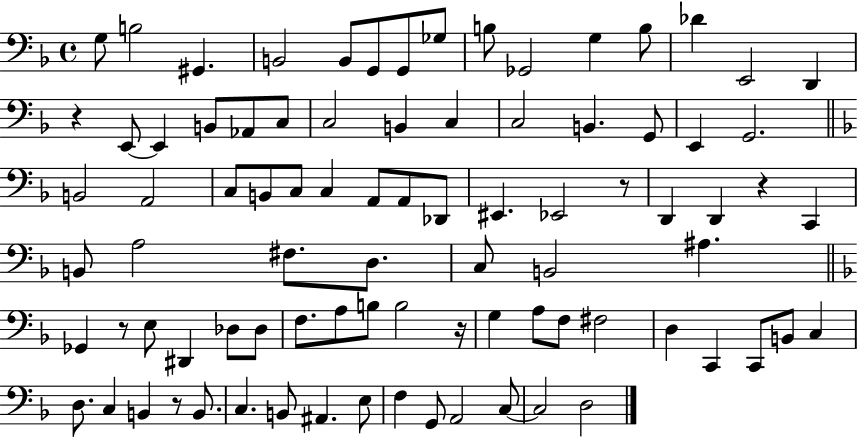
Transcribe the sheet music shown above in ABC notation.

X:1
T:
M:C
L:1/8
K:F clef=bass
G, =B,4 ^G,,3 | =B,,4 =B,, G,, G,, _G, | =B, _G,,4 =G,2 =B, | _D2 E,,4 =D,,2 |
z2 E,,- E,,2 =B,, _A,, C, | C,4 =B,,2 C,2 | C,4 =B,,3 G,, | E,,2 G,,6 ||
K:F clef=bass
=B,,4 A,,4 | C, =B,, C, C,2 A,, A,, _D,, | ^E,,3 _E,,4 z | D,,2 D,,2 z2 C,,2 |
=B,, A,4 ^F,3/2 D,3/2 | C, =B,,4 ^A,3 ||
K:Dm clef=bass
_G,,2 z E, ^D,,2 _D, _D, | F,3/2 A, =B, =B,4 z/2 | G,2 A, F, ^F,4 | D,2 C,,2 C,, =B,, C,2 |
D,3/2 C,2 =B,,2 z =B,,3/2 | C,3 =B,, ^A,,3 E, | F,2 G,, A,,4 C,- | C,4 D,4 |]